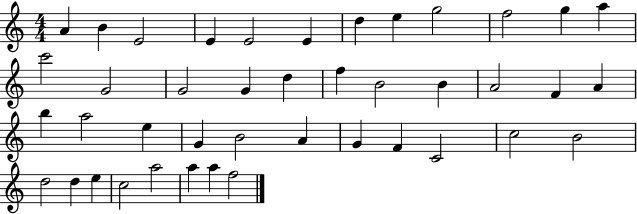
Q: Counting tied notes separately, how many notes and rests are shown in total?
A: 42